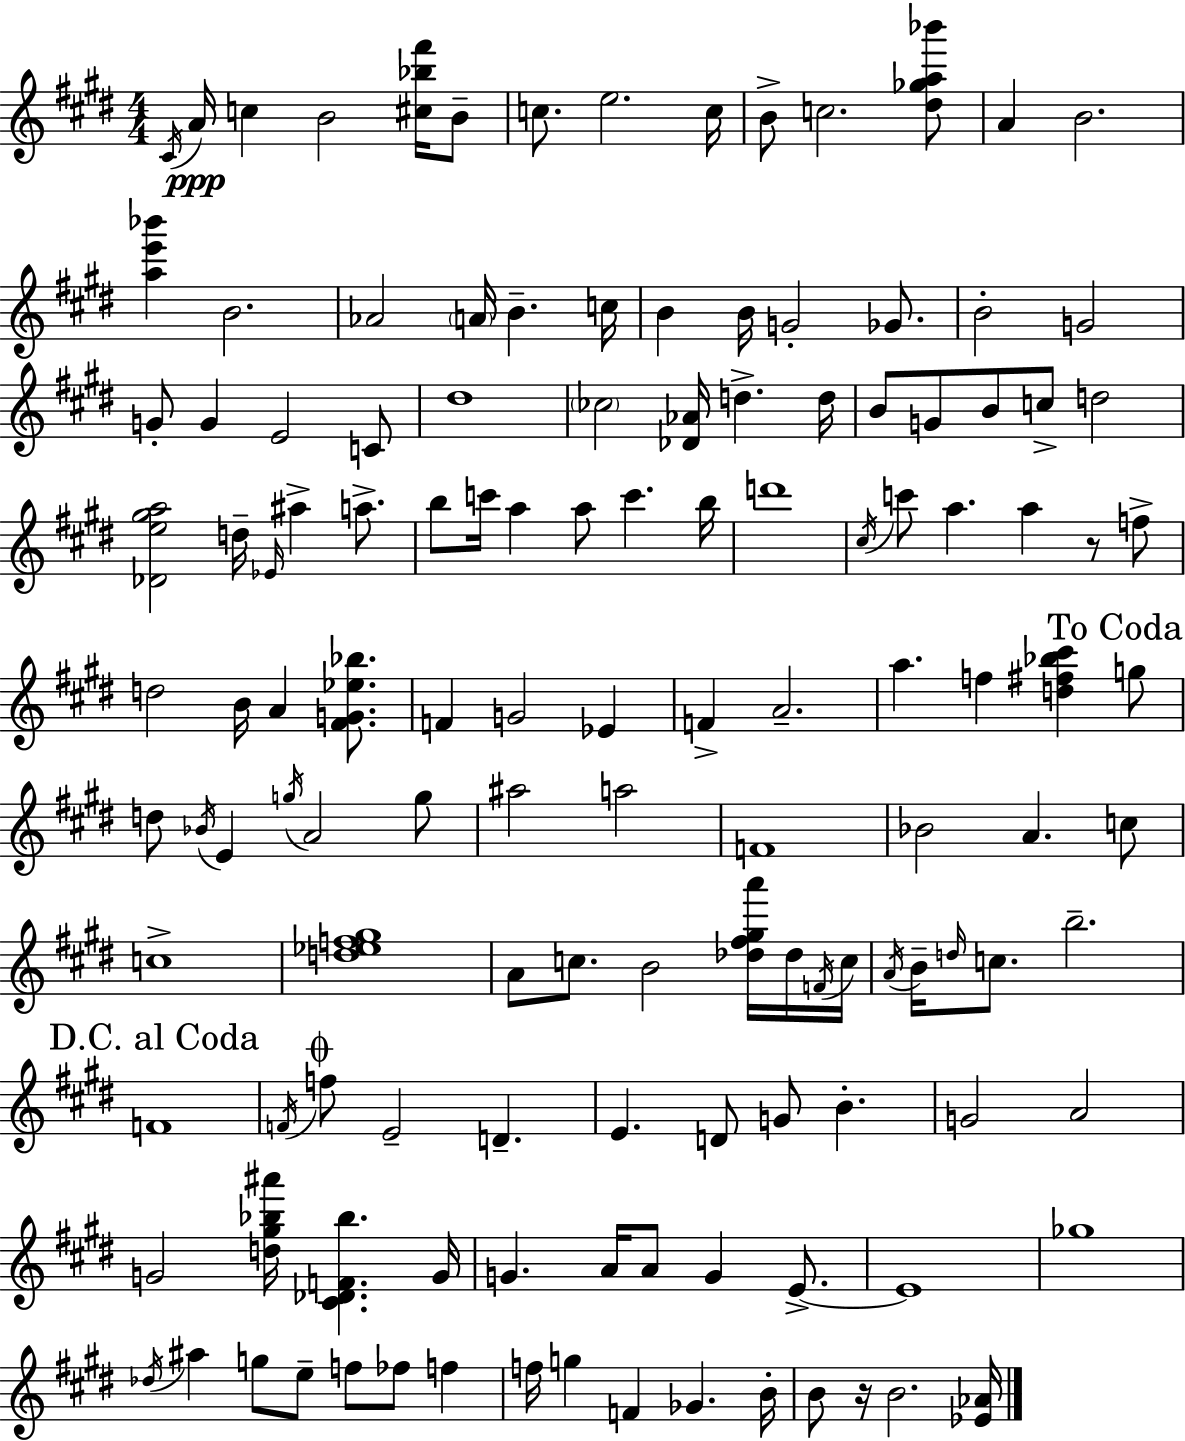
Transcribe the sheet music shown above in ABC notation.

X:1
T:
M:4/4
L:1/8
K:E
{/C/2} !ppp!A/2 =c2 B4 [^c_bf']/2 !tenuto!=B | =c3/2 e6 =c/2 | !accent!B =c6 [d_ga_b'] | A2 B6 |
[ae'_b']2 =B6 | _A4 =A/2 !tenuto!B3 =c/2 | B2 B/2 .=G4 _G3/2 | .B4 =G4 |
.=G =G2 E4 =C | d8 | _c4 [_D_A]/2 !accent!=d3 =d/2 | B =G B !accent!=c =d4 |
[_Dega]4 !tenuto!=d/2 {_E/2} !accent!^a2 !accent!=a3/2 | b =c'/2 a2 a =c'3 b/2 | =d'8 | {/c/2} =c' a3 a2 z !accent!=f |
=d4 B/2 A2 [F=G_e_b]3/2 | =F2 =G4 _E2 | !accent!=F2 !tenuto!A6 | a3 =f2 [=d^f_bc']2 =g "^To Coda"|
=d {/_B/2} E2 {/=g/2} A4 =g | ^a4 =a4 | =F8 | _B4 A3 =c |
!accent!=c8 | [=d_e=fg]8 | A =c3/2 B4 [_dfga']/2 _d/2 {/=F/2} =c/2 | {/A/2} !tenuto!B/2 {=d/2} =c3/2 !tenuto!b6 |
=F8 "^D.C. al Coda"| {/=F/2} !coda!=f !tenuto!E4 !tenuto!=D3 | E3 =D =G .B3 | =G4 A4 |
=G4 [=d^g_b^a']/2 [C_D=F_b]3 =G/2 | =G3 A/2 A =G2 !accent!E3/2- | E8 | _g8 |
{/_d/2} ^a2 =g !tenuto!e =f _f =f2 | =f/2 =g2 =F2 _G3 .B/2 | B z/2 B6 [_E_A]/2 |]